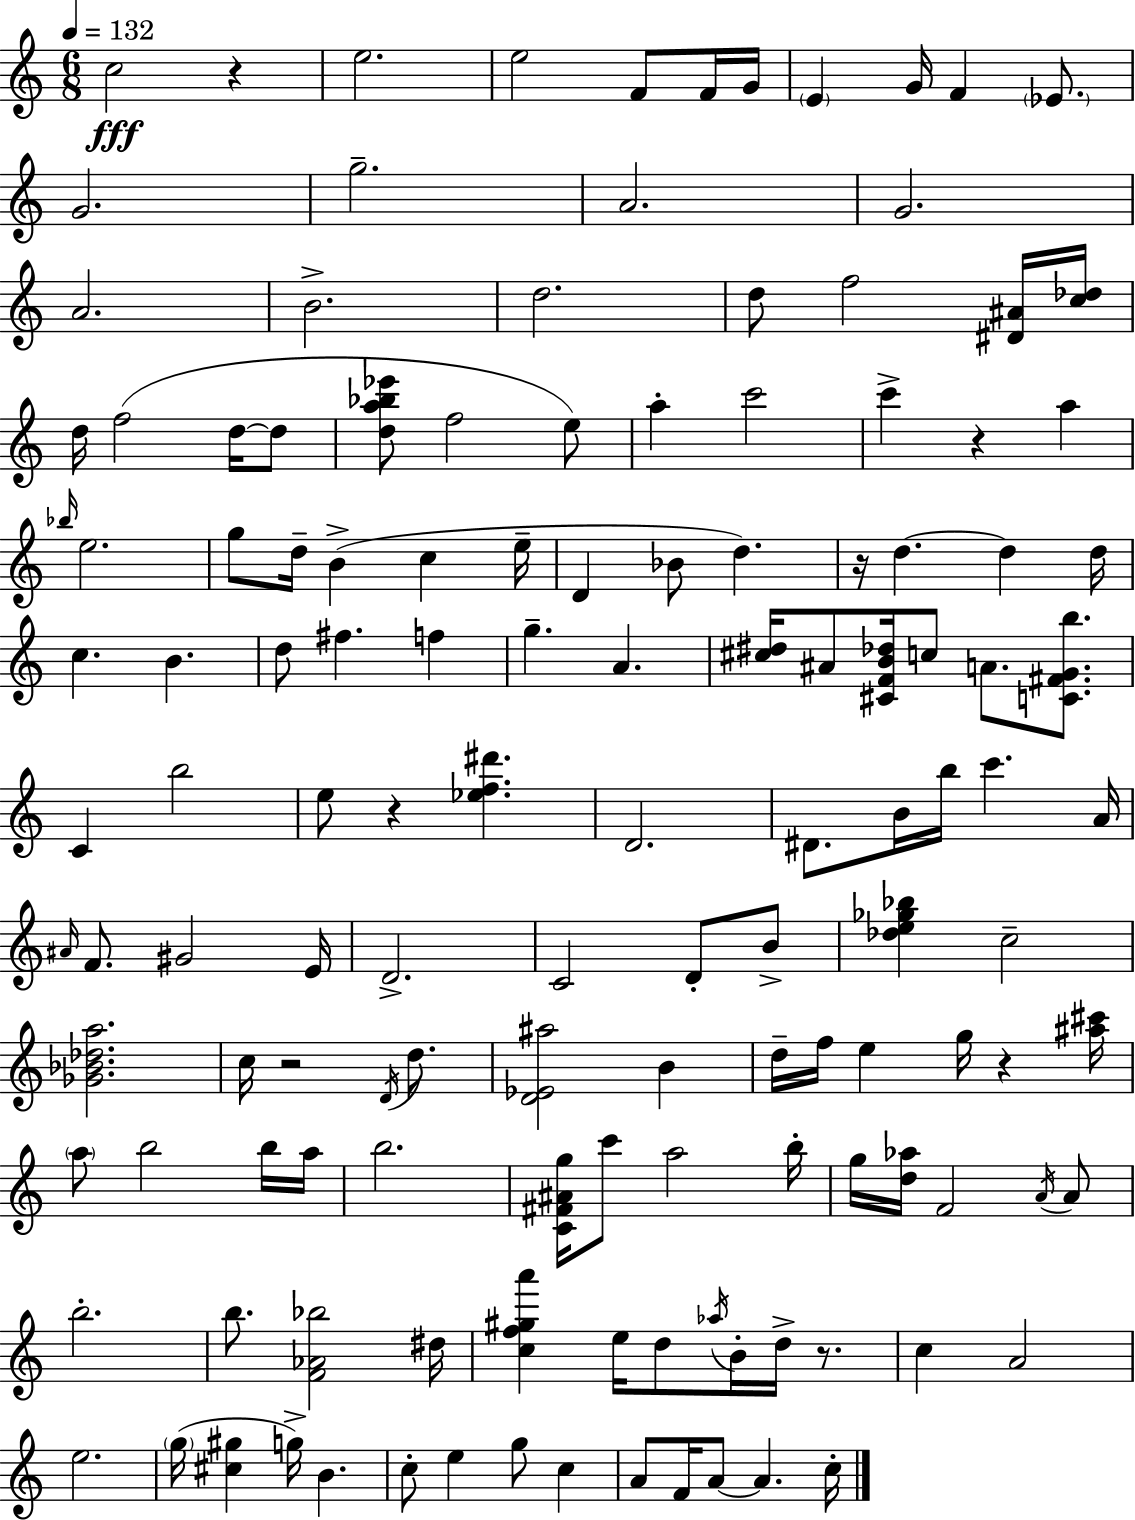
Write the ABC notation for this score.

X:1
T:
M:6/8
L:1/8
Q:1/4=132
K:C
!fff!c4 z2 | e6 | e4 F F/2 G/2 | E2 G/2 F2 _E3/2 |
G6 | !tenuto!g6 | A6 | G6 |
A6 | !accent!B6 | d6 | d f4 [^D^A]/2 [c_d]/2 |
d/2 (f4 d/2- d | [da_b_e'] f4 =e) | .a2 c'4 | !accent!c'2 z2 a2 |
{_b/2} e6 | g !tenuto!d/2 (!accent!B2 c2 !tenuto!e/2 | D2 _B d3) | z/2 d3- d2 d/2 |
c3 B3 | d ^f3 =f2 | !tenuto!g3 A3 | [^c^d]/2 ^A [^CFB_d]/2 =c =A3/2 [=C^FGb]3/2 |
C2 b4 | e z2 [_ef^d']3 | D6 | ^D3/2 B/2 b/2 c'3 A/2 |
{^A/2} F3/2 ^G4 E/2 | !accent!D6 | C4 .D !accent!B | [_de_g_b]2 !tenuto!c4 |
[_G_B_da]6 | c/2 z4 {/D/2} d3/2 | [D_E^a]4 B2 | !tenuto!d/2 f/2 e2 g/2 z2 [^a^c']/2 |
a b4 b/2 a/2 | b6 | [C^F^Ag]/2 c' =a4 .b/2 | g/2 [d_a]/2 F4 {/=A/2} =A |
.b6 | b3/2 [F_A_b]4 ^d/2 | [cf^ga']2 e/2 d {/_a/2} .B/2 !accent!d/2 z3/2 | c2 A4 |
e6 | (g/2 [^c^g]2 !accent!=g/2) B3 | .c e2 g c2 | A F/2 A- A3 .c/2 |]